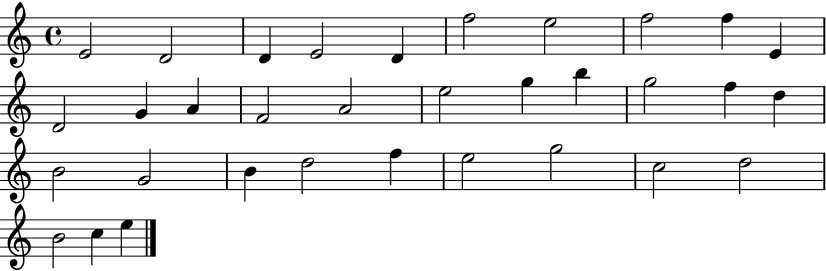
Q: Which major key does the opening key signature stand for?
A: C major